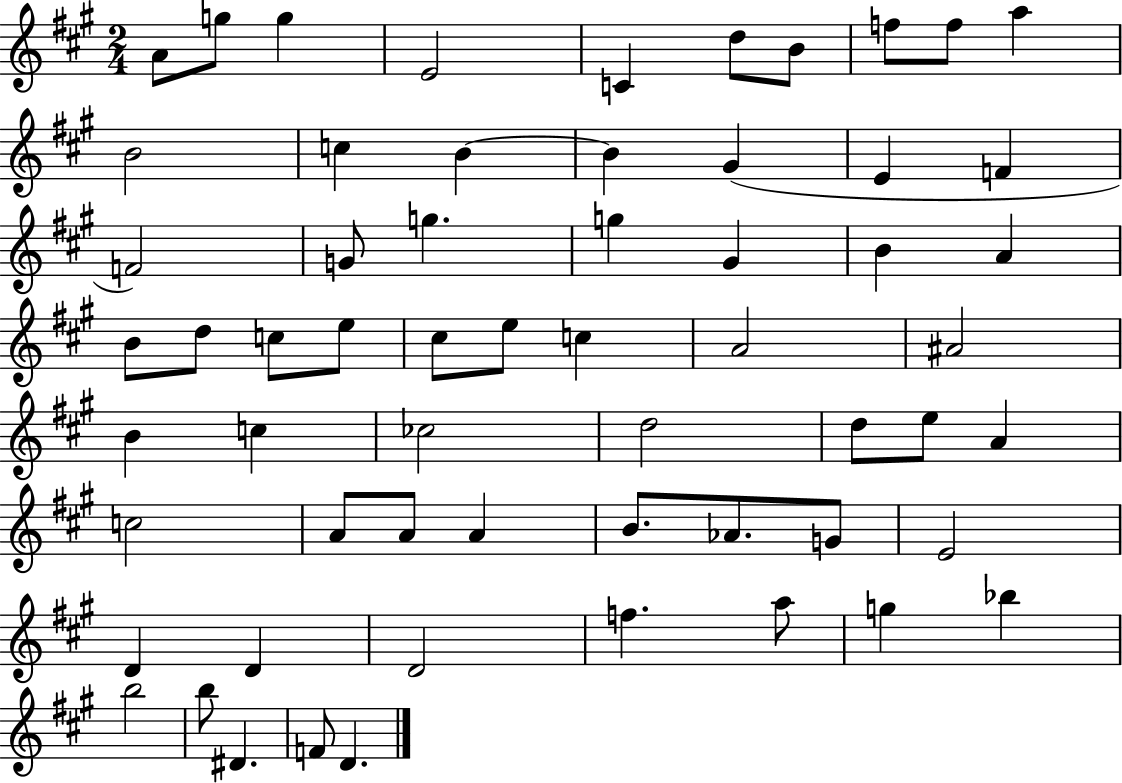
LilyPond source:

{
  \clef treble
  \numericTimeSignature
  \time 2/4
  \key a \major
  a'8 g''8 g''4 | e'2 | c'4 d''8 b'8 | f''8 f''8 a''4 | \break b'2 | c''4 b'4~ | b'4 gis'4( | e'4 f'4 | \break f'2) | g'8 g''4. | g''4 gis'4 | b'4 a'4 | \break b'8 d''8 c''8 e''8 | cis''8 e''8 c''4 | a'2 | ais'2 | \break b'4 c''4 | ces''2 | d''2 | d''8 e''8 a'4 | \break c''2 | a'8 a'8 a'4 | b'8. aes'8. g'8 | e'2 | \break d'4 d'4 | d'2 | f''4. a''8 | g''4 bes''4 | \break b''2 | b''8 dis'4. | f'8 d'4. | \bar "|."
}